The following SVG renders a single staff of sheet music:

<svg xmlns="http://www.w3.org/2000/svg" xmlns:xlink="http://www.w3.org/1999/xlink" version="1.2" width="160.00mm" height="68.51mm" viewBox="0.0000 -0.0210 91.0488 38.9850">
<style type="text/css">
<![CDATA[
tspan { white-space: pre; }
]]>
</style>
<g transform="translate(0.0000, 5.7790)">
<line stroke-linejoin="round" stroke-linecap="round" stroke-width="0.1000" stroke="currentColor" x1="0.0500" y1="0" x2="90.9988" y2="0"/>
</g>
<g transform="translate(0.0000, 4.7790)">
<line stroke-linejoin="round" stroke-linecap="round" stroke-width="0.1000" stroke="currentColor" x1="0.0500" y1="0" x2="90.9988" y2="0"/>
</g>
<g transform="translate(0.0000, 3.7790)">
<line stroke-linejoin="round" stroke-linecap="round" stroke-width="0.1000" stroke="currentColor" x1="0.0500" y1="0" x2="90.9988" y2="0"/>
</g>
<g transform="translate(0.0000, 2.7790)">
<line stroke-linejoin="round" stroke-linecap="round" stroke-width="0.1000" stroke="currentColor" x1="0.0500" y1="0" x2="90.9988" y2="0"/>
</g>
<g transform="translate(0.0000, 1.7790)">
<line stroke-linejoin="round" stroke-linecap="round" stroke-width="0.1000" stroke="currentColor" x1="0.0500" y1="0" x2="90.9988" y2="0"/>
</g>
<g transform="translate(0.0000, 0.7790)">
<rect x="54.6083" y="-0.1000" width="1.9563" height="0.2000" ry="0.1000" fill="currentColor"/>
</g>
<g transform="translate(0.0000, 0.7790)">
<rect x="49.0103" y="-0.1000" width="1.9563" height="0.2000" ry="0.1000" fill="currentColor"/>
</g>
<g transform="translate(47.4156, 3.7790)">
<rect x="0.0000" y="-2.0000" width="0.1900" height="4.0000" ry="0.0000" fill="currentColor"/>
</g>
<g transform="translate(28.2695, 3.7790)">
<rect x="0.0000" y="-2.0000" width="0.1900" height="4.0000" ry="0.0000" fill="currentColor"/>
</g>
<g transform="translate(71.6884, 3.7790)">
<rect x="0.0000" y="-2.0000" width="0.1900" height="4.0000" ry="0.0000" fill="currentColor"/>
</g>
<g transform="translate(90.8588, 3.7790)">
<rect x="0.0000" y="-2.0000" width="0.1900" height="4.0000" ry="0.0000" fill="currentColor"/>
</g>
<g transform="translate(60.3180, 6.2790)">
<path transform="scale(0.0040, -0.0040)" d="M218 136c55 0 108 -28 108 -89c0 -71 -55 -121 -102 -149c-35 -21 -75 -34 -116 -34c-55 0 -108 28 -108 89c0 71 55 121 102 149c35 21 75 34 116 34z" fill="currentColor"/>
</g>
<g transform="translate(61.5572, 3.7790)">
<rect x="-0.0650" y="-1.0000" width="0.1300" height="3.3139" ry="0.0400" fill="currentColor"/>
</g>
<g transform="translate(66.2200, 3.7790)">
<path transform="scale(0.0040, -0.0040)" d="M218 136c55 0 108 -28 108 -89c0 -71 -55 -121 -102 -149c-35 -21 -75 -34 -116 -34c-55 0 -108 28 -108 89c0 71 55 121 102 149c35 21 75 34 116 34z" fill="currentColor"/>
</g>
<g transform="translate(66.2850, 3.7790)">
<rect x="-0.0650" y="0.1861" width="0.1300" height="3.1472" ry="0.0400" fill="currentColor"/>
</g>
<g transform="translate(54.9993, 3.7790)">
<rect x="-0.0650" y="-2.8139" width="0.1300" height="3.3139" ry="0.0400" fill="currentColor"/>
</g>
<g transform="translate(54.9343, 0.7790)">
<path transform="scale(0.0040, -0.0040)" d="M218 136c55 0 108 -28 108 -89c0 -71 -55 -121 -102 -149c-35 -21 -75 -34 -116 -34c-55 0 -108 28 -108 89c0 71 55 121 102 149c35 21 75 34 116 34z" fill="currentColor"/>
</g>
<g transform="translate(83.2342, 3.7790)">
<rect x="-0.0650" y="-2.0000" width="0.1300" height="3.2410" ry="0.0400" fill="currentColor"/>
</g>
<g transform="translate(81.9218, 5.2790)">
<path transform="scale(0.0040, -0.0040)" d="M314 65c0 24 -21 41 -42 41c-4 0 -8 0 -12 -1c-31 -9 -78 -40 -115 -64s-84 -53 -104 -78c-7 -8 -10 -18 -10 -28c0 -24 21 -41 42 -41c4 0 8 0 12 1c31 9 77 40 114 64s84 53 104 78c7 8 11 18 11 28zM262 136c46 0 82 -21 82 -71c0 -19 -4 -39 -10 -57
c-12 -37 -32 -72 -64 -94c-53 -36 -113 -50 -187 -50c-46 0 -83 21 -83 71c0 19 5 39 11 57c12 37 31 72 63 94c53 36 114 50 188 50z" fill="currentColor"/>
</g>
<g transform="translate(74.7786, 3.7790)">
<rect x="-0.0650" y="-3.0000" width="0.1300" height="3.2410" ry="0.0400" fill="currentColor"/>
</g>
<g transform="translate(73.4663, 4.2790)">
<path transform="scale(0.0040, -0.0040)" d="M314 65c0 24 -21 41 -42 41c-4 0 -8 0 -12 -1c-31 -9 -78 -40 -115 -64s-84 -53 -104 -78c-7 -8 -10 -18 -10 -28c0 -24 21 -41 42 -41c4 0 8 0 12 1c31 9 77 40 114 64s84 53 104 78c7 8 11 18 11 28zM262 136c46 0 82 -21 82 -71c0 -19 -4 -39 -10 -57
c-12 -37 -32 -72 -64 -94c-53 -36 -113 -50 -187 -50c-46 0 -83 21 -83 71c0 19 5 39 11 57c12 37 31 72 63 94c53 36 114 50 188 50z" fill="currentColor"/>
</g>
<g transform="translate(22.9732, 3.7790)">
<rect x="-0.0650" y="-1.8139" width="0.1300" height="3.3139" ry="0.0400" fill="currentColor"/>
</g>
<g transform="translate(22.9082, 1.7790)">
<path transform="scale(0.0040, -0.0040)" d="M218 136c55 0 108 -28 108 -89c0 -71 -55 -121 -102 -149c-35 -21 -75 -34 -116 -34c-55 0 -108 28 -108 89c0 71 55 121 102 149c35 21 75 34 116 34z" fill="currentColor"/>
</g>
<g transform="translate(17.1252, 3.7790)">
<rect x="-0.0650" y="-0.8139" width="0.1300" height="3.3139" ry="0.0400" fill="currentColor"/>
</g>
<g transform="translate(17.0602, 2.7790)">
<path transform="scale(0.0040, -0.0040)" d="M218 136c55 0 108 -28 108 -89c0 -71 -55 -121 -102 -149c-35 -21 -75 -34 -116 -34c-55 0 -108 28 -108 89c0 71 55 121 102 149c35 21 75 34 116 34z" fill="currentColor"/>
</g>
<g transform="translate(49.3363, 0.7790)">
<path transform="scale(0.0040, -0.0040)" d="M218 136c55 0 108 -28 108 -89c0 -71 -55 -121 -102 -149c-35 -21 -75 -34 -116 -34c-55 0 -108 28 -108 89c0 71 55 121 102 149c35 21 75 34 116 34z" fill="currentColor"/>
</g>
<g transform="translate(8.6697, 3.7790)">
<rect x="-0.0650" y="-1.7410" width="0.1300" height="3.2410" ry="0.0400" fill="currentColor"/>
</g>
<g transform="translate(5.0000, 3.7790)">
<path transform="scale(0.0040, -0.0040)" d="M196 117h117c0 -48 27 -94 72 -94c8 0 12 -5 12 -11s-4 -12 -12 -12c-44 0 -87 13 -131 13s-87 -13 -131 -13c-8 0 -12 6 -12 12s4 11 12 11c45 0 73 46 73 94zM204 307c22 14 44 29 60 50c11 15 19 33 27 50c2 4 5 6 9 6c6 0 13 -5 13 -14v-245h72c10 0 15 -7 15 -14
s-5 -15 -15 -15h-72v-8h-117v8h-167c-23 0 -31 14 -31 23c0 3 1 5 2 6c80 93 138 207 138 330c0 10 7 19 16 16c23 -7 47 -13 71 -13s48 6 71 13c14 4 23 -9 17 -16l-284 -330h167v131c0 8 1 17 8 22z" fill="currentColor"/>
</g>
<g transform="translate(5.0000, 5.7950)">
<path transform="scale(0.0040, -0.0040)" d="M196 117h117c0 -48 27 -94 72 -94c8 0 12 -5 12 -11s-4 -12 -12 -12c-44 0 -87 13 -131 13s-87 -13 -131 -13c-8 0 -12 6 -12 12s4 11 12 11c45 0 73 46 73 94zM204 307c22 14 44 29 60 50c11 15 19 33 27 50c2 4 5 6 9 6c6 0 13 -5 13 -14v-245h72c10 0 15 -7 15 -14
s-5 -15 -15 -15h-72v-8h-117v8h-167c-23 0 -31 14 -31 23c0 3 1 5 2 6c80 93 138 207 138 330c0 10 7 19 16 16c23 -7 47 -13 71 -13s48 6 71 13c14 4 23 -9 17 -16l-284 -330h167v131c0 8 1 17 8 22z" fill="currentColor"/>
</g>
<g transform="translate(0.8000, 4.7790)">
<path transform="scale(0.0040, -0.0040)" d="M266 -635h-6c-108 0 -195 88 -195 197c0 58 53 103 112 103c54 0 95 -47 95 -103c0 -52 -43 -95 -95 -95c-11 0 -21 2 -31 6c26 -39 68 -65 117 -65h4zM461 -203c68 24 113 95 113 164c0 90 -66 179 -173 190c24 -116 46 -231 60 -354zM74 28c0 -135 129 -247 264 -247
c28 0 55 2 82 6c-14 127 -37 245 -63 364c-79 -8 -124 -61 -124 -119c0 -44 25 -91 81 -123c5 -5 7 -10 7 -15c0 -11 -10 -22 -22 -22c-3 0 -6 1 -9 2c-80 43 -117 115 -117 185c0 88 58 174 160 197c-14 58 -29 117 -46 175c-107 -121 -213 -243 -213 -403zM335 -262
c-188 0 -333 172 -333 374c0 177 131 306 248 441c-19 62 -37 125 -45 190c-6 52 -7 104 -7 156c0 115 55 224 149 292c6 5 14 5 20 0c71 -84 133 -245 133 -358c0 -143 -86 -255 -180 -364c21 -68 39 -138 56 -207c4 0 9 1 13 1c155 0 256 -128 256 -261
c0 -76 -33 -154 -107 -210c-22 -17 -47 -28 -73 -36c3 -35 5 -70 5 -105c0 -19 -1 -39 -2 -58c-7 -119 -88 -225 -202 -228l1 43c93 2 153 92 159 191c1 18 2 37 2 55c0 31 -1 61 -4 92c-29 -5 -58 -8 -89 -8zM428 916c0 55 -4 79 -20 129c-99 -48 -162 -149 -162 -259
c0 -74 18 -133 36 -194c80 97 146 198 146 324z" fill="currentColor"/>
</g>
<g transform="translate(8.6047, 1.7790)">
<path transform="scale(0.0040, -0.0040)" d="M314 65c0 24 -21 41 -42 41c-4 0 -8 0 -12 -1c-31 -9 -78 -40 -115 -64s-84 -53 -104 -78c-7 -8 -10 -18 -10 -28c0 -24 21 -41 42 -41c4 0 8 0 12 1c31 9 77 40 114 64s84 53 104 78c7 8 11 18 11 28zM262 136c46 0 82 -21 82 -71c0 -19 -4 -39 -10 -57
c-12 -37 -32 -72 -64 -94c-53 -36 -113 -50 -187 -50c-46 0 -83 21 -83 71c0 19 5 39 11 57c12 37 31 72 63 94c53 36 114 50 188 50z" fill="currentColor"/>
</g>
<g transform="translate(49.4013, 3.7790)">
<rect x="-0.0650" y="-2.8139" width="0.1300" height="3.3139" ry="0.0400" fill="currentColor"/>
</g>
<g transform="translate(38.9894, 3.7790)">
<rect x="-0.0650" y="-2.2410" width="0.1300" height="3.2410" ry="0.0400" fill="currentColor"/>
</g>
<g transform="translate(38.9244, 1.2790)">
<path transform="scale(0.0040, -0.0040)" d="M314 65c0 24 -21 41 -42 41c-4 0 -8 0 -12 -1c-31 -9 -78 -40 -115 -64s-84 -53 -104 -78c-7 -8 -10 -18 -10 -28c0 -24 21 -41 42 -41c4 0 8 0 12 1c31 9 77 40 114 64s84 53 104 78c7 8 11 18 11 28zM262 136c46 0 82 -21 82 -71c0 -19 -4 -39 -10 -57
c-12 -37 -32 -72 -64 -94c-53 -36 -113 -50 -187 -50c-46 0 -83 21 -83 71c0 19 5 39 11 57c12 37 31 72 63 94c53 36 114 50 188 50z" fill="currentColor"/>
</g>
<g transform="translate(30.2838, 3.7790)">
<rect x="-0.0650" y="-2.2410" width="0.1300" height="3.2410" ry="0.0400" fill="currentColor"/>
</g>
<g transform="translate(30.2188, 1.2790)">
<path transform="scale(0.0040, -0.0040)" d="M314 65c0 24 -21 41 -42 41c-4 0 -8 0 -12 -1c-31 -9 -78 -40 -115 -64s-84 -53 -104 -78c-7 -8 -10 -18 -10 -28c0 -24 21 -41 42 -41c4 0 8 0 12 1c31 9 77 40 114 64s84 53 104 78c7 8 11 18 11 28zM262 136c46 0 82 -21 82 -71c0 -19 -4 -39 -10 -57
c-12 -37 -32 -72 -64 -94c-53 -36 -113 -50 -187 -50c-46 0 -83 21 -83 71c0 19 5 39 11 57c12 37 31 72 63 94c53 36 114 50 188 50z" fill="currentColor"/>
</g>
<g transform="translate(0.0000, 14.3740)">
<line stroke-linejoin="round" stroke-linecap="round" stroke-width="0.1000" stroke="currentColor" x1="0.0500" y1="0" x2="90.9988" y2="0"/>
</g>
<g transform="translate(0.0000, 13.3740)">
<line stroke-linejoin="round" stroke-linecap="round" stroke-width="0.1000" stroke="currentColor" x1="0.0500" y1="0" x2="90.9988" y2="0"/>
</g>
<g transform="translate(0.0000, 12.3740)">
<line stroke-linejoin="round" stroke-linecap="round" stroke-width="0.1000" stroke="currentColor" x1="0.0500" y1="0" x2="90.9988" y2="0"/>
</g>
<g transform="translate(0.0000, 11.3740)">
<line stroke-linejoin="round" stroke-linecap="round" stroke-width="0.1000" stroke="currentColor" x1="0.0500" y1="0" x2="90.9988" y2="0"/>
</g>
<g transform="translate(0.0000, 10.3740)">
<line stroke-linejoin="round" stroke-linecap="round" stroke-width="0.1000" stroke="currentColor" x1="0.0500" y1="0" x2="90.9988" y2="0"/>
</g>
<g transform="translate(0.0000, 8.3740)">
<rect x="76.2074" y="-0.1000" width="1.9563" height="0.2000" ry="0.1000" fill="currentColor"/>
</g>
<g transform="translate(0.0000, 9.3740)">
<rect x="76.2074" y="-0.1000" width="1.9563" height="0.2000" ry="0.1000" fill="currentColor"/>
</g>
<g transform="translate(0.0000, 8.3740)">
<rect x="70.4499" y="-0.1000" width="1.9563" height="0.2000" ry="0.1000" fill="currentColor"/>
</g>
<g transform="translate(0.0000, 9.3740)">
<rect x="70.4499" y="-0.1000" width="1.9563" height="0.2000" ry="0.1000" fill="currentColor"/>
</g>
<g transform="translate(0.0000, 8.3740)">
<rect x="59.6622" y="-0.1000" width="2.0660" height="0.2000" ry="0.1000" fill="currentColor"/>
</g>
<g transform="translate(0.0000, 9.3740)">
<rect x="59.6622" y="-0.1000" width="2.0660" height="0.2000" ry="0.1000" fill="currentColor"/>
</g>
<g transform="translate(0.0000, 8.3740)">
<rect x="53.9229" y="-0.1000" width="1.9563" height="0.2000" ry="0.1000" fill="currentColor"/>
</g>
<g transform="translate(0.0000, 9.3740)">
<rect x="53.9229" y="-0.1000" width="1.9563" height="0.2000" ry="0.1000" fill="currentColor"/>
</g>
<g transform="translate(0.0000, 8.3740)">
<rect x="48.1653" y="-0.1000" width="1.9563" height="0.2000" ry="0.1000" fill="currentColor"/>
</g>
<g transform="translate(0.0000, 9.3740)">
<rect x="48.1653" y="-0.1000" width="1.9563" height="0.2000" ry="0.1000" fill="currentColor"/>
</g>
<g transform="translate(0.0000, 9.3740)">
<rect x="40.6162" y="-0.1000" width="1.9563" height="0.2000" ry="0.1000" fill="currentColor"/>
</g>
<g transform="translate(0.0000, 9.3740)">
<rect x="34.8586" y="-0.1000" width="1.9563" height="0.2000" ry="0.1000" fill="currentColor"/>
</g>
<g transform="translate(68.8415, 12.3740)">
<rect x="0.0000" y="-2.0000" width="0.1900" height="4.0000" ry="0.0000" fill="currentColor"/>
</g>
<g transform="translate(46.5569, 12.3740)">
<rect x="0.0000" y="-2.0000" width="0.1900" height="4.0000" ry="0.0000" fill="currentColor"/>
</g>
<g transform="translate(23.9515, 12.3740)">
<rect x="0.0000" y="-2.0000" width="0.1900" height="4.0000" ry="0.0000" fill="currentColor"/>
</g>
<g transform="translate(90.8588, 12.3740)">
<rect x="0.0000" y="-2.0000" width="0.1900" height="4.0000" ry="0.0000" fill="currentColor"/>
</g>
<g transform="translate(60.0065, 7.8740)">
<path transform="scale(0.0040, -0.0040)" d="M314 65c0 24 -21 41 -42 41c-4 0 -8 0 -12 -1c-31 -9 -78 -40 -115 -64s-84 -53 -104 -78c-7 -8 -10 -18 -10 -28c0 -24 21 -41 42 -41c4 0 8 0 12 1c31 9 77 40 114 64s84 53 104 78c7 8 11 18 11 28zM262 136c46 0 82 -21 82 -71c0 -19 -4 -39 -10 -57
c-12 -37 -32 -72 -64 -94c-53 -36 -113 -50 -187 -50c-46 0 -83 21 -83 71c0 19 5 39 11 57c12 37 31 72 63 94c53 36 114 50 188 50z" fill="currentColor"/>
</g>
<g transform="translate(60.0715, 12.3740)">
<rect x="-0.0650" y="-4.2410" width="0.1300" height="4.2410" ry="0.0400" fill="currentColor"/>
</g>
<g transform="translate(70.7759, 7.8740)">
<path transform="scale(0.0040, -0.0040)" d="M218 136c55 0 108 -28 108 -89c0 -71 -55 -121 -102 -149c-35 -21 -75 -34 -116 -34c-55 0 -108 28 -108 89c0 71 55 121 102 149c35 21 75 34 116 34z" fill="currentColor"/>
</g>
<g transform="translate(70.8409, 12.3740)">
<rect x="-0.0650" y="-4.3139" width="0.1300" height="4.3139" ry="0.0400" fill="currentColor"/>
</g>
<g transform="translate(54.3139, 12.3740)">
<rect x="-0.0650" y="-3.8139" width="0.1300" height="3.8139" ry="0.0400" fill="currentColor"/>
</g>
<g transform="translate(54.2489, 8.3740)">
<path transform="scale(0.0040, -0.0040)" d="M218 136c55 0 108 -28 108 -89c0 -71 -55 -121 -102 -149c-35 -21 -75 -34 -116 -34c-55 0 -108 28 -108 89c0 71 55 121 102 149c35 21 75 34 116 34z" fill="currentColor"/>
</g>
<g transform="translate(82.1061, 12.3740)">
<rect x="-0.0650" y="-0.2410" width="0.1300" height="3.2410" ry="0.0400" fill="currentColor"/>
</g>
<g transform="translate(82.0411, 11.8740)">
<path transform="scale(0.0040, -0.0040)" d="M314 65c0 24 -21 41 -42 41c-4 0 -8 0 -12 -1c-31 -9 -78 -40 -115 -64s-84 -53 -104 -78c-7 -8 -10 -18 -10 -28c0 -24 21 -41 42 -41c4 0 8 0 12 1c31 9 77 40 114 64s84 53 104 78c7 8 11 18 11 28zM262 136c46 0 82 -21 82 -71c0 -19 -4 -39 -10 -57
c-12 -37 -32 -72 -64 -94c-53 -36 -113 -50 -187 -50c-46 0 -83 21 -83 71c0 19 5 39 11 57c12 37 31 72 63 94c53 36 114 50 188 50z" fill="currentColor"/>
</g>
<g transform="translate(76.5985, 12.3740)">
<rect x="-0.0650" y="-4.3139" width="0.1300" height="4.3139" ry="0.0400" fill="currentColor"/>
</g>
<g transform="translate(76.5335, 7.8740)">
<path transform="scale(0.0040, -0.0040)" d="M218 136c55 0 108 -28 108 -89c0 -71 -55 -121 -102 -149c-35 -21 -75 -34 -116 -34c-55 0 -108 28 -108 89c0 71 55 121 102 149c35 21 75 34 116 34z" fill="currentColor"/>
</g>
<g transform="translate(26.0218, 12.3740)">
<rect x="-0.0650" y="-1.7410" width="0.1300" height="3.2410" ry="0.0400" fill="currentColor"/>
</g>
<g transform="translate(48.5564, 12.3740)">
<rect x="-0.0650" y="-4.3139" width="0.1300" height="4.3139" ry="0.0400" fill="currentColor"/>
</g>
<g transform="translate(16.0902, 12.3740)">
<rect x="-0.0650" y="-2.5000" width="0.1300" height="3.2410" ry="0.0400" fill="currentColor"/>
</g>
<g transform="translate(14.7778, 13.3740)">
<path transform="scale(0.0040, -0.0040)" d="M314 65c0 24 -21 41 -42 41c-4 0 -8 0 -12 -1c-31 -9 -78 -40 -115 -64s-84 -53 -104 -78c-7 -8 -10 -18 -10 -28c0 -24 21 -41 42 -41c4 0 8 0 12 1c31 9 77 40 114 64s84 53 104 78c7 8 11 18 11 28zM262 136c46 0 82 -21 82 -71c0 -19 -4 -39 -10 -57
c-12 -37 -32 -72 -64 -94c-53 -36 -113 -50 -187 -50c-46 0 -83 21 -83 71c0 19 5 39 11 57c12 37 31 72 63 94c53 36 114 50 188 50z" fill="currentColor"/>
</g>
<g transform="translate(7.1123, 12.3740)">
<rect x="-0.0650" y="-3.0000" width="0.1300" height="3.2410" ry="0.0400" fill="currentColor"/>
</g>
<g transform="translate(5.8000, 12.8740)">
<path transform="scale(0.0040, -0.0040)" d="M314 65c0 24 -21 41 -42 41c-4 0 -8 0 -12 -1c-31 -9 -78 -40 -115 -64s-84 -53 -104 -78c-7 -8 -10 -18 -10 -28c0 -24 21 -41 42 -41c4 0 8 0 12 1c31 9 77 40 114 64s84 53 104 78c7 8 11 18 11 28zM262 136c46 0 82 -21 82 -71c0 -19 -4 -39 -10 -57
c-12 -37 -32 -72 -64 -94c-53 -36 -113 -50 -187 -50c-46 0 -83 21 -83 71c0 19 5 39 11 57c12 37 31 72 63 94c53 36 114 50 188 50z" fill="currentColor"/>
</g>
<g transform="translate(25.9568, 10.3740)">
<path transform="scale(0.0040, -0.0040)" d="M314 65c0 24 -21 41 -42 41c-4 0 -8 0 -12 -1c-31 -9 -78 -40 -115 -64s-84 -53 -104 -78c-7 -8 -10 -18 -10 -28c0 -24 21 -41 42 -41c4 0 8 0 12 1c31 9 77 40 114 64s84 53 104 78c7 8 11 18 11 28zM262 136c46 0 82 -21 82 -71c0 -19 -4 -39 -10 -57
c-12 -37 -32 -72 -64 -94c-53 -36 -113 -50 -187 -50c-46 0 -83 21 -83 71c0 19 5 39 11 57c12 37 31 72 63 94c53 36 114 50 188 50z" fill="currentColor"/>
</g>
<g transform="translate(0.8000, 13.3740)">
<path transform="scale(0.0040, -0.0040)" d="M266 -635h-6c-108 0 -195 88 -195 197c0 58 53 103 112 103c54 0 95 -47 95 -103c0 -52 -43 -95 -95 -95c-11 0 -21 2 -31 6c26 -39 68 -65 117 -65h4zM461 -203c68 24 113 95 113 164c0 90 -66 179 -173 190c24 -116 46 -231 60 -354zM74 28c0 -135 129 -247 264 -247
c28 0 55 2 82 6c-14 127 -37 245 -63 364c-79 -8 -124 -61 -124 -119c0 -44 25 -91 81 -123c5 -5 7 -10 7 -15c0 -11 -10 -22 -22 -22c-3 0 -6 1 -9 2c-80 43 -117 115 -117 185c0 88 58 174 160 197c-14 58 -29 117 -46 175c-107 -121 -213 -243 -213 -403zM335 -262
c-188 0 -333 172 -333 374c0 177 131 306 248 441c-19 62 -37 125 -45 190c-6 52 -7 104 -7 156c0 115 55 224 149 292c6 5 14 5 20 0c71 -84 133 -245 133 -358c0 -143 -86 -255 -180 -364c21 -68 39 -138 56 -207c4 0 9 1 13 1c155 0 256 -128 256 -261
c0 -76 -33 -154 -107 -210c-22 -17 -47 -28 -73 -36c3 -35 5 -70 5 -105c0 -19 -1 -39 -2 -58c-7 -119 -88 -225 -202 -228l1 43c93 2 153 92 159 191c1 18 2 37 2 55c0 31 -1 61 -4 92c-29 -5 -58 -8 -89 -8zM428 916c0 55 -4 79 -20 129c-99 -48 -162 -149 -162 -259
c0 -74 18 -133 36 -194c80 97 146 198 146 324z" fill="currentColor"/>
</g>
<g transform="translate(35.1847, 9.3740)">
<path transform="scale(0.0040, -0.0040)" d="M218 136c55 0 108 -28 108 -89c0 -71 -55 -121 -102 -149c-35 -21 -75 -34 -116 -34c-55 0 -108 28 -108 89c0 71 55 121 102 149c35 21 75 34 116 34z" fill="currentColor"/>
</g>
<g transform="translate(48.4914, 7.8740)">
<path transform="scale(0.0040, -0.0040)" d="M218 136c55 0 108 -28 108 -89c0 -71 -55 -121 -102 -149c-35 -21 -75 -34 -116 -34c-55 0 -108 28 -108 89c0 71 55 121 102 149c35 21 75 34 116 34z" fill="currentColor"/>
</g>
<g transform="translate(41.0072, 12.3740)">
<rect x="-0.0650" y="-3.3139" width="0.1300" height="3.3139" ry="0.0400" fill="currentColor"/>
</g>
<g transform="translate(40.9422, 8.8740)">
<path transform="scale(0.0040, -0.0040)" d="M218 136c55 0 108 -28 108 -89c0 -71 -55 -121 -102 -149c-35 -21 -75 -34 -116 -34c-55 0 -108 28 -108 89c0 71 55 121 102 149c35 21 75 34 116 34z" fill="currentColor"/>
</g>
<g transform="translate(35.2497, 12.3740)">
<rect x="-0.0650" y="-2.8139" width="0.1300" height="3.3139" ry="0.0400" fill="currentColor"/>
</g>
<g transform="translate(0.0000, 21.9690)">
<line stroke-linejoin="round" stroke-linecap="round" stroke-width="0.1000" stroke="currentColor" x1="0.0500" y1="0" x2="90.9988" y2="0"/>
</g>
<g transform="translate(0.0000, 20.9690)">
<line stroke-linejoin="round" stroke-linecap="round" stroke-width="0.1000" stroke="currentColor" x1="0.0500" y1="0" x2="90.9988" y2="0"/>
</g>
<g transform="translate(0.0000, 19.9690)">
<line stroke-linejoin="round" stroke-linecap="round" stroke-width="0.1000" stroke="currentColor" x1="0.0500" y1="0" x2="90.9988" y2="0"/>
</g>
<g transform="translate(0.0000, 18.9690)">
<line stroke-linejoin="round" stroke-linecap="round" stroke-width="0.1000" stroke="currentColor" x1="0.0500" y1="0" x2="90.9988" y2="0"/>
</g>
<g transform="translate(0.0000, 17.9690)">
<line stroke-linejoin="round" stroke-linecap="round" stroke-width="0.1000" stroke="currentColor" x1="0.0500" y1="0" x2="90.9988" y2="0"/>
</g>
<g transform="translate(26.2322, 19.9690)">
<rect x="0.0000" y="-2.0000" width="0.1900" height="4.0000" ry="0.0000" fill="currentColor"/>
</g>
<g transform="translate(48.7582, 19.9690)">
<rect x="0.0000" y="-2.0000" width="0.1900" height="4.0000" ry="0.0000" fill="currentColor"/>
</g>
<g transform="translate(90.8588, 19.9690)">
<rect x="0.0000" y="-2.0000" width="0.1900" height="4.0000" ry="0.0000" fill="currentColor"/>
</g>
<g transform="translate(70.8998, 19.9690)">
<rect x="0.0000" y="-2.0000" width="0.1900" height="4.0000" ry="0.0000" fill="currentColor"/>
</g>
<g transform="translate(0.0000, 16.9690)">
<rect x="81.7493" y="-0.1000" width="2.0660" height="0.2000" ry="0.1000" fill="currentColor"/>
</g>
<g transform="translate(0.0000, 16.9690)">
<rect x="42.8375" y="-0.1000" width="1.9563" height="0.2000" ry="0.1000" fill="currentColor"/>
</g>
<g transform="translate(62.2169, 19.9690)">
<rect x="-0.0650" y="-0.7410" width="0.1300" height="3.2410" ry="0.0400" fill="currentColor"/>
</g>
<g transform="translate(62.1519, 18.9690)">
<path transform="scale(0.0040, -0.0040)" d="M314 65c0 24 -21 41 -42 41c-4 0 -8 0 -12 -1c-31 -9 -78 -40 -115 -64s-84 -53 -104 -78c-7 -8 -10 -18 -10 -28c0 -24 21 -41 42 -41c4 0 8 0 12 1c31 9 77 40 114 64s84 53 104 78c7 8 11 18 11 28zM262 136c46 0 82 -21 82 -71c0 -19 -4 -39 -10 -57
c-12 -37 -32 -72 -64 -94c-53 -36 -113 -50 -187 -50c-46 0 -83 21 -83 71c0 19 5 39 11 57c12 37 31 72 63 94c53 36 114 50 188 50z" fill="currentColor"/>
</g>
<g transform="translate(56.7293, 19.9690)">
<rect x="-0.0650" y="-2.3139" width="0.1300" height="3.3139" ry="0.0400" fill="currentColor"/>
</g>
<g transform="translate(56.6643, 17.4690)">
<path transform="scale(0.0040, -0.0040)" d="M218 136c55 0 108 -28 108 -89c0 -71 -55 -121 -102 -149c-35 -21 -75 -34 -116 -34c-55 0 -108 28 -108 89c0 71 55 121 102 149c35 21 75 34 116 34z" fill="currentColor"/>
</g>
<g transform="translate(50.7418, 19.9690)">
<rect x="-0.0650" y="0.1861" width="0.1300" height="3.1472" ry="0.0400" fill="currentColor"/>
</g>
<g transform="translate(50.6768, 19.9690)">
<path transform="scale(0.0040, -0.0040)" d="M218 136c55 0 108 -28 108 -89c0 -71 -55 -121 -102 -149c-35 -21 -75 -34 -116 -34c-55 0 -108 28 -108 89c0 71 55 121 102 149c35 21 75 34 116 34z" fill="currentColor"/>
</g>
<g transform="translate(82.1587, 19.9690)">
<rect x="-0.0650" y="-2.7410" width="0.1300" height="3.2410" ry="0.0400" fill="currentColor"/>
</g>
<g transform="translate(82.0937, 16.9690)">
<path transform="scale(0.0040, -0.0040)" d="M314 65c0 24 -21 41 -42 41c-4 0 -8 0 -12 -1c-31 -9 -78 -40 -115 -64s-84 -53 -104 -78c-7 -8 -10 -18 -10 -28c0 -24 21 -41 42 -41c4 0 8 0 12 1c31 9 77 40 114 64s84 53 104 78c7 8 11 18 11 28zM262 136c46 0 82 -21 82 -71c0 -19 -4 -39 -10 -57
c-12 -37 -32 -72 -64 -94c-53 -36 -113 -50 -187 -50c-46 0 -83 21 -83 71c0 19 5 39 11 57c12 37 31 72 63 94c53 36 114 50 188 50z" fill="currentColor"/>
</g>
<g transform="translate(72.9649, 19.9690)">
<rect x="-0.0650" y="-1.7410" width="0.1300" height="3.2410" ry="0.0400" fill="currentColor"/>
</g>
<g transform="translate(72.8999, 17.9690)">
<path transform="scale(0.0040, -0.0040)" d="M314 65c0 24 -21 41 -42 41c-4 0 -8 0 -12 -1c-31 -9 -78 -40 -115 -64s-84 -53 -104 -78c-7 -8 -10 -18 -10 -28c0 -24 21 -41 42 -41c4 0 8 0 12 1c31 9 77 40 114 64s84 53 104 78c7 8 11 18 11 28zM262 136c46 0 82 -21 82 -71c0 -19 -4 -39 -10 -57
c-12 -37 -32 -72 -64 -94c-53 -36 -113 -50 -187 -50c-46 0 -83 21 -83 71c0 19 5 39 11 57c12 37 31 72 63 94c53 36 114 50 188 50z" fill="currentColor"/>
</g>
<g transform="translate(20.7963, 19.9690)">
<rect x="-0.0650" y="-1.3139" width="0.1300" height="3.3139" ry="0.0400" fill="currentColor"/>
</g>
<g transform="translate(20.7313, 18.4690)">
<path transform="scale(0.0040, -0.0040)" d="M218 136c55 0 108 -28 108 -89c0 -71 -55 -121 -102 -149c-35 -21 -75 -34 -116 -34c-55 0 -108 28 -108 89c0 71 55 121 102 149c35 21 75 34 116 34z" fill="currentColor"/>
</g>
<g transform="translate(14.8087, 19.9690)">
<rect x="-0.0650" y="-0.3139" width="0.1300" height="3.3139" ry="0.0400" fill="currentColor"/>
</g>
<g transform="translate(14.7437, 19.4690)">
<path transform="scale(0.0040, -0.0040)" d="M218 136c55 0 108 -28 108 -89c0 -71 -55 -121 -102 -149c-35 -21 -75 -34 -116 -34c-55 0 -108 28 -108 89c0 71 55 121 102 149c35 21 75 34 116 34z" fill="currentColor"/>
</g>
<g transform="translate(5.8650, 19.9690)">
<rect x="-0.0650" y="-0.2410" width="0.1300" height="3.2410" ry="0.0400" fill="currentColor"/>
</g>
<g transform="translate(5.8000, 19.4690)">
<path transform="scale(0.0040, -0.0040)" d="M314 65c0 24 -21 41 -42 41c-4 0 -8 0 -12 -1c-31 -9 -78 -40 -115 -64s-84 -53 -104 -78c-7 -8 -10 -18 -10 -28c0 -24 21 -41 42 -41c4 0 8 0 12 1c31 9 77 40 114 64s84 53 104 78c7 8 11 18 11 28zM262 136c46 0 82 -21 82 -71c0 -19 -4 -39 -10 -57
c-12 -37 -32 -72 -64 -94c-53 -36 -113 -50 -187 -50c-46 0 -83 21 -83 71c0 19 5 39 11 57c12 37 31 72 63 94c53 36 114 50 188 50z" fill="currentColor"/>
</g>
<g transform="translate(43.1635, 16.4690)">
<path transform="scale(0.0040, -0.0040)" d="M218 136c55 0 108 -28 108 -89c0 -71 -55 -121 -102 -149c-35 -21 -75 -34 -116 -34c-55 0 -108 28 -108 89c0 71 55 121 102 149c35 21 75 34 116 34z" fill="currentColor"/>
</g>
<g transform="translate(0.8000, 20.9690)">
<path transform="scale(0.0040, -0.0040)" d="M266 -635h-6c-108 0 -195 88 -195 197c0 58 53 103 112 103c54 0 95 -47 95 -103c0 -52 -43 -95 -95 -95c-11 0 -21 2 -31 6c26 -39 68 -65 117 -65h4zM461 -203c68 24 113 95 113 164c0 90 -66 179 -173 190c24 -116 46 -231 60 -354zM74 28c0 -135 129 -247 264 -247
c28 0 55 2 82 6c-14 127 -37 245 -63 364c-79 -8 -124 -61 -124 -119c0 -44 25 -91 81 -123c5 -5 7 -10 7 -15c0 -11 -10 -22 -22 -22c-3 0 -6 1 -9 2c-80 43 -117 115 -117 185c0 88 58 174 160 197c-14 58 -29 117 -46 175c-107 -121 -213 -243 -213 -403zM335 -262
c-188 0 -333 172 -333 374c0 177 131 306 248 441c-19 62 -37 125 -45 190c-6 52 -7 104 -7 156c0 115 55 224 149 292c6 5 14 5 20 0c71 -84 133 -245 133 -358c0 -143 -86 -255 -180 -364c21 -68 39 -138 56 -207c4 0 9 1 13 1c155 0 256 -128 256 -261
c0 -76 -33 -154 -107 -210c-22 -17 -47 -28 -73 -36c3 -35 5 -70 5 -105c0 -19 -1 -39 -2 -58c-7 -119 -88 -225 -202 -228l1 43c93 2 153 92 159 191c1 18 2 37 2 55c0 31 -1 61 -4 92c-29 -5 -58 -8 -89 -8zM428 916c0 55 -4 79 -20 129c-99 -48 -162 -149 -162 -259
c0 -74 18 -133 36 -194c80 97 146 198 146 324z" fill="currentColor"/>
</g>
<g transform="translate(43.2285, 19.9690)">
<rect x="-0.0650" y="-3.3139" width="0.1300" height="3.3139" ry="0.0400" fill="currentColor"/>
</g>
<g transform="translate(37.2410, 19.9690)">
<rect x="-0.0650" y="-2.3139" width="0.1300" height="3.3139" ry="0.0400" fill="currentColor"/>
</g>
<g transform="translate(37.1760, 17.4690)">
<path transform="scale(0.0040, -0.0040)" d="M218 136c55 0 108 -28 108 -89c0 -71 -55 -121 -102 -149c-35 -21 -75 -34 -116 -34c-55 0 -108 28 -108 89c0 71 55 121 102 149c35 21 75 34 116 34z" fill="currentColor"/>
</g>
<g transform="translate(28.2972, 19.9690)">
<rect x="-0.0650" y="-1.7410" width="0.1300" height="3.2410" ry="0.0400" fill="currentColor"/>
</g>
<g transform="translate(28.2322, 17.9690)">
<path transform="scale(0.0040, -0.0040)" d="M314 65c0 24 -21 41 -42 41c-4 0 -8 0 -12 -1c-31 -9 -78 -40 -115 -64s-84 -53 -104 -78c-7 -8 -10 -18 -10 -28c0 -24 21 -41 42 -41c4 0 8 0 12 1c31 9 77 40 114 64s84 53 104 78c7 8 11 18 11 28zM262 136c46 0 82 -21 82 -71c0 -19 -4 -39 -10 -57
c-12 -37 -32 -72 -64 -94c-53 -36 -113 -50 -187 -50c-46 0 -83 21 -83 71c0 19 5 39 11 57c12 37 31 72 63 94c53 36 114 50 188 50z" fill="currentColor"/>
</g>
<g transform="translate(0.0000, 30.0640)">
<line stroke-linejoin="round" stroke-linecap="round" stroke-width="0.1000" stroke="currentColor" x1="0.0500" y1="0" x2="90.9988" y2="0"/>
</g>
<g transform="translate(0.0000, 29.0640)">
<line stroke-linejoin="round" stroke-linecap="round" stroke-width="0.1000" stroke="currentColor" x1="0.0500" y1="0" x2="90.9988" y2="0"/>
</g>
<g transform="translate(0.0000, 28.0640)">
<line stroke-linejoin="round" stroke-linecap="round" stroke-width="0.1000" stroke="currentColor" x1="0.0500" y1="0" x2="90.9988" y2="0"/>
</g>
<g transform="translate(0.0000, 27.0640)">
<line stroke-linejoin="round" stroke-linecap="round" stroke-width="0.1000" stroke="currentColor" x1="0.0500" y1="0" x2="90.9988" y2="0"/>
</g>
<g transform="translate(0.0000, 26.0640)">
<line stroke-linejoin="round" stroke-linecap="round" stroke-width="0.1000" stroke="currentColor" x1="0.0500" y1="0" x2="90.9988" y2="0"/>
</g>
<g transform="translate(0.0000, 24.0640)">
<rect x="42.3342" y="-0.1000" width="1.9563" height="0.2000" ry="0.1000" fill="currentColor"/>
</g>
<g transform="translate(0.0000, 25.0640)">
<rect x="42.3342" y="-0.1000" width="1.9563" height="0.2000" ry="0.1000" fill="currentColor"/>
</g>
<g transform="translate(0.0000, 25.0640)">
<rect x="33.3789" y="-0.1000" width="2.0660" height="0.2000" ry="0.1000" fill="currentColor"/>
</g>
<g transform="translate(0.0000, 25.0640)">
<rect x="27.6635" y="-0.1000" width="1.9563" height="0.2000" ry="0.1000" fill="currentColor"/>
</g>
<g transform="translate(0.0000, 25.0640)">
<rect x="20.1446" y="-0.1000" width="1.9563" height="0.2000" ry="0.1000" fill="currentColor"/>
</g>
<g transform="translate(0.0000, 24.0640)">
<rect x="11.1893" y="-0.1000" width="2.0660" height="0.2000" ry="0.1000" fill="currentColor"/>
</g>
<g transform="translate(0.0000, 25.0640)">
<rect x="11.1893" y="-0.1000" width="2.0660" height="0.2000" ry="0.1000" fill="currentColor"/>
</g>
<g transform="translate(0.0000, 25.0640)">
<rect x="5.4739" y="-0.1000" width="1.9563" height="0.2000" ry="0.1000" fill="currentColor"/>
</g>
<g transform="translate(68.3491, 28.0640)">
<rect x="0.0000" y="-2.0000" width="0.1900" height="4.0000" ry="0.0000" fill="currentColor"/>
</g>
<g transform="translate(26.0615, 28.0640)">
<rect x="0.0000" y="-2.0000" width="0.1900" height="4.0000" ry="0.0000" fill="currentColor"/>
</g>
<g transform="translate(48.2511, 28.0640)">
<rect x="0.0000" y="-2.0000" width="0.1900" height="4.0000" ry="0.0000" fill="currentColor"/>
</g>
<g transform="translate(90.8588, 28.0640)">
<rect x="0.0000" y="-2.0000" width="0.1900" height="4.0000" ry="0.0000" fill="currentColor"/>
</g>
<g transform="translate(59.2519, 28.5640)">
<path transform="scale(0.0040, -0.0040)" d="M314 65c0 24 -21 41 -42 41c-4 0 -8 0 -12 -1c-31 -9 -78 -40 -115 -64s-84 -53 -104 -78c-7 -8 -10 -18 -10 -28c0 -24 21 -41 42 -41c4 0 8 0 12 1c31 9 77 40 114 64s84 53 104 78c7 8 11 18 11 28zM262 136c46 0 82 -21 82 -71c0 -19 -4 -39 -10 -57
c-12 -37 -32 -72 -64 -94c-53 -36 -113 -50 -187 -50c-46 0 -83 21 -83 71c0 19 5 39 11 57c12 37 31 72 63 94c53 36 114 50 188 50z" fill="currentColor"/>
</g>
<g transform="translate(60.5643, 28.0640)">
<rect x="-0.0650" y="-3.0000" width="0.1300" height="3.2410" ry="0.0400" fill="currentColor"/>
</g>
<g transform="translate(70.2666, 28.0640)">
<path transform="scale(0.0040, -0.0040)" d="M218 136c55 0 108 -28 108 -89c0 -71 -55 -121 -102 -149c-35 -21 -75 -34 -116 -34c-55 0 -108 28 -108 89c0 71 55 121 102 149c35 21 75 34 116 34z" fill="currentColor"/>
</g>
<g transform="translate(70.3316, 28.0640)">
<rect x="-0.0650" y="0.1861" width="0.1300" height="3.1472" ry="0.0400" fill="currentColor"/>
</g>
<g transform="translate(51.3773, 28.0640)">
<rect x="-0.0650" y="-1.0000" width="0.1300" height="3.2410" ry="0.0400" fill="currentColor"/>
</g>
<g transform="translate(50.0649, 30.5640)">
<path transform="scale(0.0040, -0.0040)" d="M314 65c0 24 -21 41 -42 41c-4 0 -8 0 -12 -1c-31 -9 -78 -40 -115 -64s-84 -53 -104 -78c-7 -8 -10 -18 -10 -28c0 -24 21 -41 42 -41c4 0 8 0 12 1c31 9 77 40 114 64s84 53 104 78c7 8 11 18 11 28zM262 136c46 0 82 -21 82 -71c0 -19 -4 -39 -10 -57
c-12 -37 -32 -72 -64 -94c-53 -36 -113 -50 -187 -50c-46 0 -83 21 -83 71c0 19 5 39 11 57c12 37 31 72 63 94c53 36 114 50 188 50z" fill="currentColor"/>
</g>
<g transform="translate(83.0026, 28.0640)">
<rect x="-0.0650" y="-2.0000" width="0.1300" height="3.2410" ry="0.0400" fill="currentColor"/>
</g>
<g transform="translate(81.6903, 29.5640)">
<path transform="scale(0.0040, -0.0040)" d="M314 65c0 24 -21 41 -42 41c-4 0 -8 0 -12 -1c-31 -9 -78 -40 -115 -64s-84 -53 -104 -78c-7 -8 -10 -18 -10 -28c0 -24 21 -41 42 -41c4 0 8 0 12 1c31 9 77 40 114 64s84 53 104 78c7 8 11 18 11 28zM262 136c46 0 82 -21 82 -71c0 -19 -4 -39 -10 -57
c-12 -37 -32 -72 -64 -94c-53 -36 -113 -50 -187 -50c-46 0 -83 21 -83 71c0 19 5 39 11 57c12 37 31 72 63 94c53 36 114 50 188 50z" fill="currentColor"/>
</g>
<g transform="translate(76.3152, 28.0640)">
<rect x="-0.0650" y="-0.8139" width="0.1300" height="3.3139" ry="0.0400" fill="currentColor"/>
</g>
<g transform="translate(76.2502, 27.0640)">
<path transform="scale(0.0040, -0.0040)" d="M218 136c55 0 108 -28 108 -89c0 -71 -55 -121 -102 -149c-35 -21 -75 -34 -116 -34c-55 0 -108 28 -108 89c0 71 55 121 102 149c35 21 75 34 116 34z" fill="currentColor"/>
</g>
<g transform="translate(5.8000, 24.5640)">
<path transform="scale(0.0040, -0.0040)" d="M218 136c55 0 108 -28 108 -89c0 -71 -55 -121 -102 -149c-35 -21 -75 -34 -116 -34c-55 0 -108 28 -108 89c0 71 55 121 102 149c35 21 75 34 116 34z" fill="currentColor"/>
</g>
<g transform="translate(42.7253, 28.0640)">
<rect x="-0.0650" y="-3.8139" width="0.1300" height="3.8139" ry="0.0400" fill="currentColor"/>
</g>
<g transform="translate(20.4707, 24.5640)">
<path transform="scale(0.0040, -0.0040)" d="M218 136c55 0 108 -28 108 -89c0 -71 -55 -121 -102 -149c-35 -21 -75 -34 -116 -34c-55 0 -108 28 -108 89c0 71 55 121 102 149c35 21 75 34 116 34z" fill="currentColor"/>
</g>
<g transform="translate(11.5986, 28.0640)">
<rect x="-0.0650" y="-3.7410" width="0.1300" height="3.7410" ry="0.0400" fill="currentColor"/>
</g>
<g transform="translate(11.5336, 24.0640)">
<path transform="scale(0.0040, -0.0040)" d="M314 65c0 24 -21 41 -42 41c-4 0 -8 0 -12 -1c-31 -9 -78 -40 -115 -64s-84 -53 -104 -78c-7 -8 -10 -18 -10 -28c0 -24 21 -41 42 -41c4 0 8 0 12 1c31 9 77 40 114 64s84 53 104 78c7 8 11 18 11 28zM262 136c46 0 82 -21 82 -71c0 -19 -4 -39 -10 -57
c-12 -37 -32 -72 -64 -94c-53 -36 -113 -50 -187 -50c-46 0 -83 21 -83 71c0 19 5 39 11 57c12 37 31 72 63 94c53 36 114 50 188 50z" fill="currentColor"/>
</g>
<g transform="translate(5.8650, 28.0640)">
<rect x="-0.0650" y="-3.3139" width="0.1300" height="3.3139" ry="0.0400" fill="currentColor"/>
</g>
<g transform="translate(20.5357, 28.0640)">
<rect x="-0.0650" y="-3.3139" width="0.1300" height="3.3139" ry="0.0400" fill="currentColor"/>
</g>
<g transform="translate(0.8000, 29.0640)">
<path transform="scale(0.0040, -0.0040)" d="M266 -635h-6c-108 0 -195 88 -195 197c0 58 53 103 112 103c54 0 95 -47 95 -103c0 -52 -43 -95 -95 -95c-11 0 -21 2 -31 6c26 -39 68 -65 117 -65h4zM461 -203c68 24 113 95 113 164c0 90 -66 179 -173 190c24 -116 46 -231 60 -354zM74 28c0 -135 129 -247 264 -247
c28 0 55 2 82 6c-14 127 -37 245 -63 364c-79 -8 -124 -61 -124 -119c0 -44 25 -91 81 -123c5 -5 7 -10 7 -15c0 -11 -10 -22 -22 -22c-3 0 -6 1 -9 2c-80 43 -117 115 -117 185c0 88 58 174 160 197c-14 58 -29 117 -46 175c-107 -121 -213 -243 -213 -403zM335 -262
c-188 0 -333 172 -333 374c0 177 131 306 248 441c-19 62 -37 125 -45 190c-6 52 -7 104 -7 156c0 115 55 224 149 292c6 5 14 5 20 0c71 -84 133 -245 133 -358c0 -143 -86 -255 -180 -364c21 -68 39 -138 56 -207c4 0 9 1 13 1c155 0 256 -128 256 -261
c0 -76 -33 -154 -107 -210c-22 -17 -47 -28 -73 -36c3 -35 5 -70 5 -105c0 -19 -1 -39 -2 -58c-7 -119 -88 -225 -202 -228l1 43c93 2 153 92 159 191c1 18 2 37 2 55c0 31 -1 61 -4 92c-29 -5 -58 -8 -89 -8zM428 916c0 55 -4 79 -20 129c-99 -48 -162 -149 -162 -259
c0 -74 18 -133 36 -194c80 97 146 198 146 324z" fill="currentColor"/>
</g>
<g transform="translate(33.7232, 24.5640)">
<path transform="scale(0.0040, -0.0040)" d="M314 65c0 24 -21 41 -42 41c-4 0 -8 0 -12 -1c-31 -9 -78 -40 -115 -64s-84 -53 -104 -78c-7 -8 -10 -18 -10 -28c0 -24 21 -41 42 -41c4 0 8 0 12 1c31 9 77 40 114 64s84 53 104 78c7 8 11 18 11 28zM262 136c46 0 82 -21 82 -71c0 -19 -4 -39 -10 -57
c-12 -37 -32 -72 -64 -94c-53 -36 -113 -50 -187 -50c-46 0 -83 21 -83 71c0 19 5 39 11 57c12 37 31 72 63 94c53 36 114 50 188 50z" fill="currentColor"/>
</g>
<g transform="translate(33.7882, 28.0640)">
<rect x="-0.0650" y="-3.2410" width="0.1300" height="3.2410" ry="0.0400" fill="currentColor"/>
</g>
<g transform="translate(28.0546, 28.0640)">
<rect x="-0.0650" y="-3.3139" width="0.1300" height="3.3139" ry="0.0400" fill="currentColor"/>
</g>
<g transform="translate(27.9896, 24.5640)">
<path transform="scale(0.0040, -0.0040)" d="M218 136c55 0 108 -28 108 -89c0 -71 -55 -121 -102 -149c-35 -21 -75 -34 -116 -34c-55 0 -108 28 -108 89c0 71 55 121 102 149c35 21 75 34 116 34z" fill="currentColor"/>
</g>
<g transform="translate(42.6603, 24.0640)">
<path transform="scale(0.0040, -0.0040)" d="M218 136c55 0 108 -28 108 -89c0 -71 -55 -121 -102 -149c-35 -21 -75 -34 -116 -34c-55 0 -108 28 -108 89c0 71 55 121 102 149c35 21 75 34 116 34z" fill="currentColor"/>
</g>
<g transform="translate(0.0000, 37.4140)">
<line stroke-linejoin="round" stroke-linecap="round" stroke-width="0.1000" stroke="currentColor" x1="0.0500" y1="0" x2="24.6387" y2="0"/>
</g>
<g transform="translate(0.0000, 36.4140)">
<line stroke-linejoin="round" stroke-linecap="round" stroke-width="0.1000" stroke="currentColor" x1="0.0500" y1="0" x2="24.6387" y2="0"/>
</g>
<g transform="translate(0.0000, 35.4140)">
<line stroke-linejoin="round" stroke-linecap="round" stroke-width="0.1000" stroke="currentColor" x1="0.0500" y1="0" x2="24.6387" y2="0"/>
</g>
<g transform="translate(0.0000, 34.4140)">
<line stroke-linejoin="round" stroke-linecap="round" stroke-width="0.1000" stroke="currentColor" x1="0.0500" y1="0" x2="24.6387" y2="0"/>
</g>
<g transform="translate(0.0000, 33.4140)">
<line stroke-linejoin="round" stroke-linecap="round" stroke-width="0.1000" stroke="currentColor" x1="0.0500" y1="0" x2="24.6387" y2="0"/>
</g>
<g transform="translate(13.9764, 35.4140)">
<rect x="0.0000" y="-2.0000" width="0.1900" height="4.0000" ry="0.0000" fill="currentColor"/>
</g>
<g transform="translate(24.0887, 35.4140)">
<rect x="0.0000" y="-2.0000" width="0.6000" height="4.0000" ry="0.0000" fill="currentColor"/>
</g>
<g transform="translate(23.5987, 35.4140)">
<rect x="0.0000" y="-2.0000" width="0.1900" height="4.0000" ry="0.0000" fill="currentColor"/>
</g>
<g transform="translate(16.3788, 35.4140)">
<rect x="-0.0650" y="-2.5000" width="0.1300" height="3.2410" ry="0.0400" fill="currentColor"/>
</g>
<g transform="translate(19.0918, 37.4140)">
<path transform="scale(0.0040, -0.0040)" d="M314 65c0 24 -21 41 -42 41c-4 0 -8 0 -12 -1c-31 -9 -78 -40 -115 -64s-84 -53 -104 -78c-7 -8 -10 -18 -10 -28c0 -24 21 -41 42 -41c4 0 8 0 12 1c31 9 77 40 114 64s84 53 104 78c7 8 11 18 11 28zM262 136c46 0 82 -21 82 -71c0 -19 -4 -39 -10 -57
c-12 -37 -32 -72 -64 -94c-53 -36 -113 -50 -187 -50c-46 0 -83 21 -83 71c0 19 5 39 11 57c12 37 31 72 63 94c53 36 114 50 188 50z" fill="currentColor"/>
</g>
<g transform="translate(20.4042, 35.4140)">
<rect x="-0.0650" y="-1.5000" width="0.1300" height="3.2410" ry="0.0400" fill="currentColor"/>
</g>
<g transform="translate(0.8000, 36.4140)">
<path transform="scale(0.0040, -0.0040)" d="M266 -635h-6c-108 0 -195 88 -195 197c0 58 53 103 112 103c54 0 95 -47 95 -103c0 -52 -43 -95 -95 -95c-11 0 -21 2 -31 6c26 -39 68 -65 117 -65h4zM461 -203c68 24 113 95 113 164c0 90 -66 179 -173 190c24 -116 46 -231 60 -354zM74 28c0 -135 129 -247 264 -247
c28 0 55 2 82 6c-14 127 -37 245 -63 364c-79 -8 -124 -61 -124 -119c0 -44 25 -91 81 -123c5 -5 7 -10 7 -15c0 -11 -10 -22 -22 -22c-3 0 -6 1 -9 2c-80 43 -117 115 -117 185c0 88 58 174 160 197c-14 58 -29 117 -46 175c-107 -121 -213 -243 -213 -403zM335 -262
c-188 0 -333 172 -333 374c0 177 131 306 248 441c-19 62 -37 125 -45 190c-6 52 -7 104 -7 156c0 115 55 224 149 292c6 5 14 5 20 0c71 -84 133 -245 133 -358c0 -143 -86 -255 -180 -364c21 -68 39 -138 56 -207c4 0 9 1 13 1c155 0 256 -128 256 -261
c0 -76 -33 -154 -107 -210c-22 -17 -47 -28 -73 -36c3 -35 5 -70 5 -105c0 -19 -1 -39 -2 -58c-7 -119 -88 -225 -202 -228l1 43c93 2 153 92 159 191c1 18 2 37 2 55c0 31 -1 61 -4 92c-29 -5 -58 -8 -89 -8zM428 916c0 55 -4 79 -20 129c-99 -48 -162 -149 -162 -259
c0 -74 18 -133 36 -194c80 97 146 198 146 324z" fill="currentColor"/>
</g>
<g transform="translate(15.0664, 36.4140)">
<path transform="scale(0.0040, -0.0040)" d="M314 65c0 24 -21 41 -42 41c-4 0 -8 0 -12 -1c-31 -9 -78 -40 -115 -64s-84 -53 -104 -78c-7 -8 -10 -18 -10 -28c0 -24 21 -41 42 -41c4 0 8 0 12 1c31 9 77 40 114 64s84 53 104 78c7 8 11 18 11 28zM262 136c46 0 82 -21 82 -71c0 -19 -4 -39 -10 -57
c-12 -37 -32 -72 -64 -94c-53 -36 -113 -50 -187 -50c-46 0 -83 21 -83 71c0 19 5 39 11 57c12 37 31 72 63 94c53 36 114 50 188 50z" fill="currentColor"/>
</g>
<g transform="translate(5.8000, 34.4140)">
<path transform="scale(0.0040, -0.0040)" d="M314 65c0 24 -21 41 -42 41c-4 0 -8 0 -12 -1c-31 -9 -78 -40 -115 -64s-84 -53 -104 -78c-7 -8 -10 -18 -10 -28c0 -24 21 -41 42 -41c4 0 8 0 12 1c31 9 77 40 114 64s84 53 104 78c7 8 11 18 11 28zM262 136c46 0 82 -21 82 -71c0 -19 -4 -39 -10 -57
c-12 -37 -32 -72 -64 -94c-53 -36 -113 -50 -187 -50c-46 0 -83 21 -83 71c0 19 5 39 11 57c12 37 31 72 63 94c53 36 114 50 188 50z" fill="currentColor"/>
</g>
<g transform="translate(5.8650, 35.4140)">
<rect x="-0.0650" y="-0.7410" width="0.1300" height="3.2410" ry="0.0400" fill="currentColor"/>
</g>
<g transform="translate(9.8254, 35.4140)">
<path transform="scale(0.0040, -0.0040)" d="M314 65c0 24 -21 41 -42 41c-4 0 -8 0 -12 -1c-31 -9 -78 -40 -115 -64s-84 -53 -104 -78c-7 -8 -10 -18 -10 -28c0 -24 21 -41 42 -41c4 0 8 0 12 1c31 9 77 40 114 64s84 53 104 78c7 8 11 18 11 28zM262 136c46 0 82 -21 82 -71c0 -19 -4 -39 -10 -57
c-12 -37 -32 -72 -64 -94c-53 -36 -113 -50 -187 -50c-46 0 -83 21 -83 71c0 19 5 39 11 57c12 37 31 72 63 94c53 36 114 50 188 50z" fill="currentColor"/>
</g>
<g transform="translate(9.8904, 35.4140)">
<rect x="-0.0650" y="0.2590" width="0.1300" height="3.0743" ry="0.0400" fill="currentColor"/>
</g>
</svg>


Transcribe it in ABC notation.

X:1
T:
M:4/4
L:1/8
K:C
f4 d2 f2 | g4 g4 | a2 a2 D2 B2 | A4 F4 |
A4 G4 | f4 a2 b2 | d'2 c'2 d'4 | d'2 d'2 c4 |
c4 c2 e2 | f4 g2 b2 | B2 g2 d4 | f4 a4 |
b2 c'4 b2 | b2 b4 c'2 | D4 A4 | B2 d2 F4 |
d4 B4 | G4 E4 |]